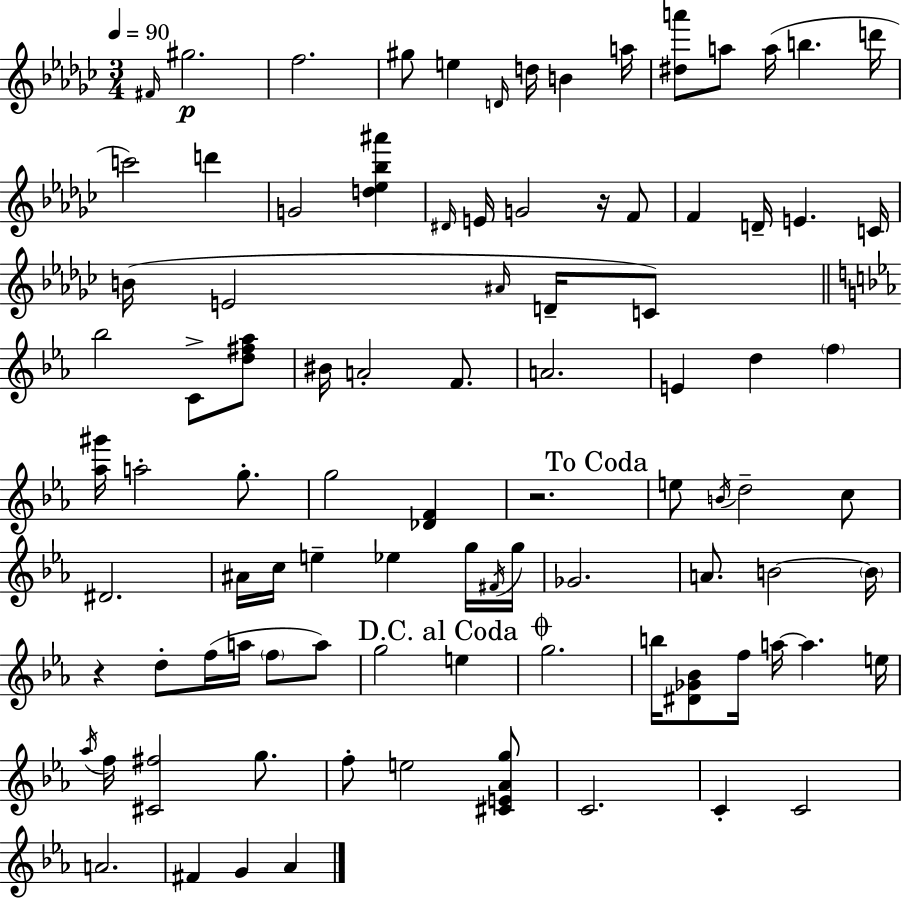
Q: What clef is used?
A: treble